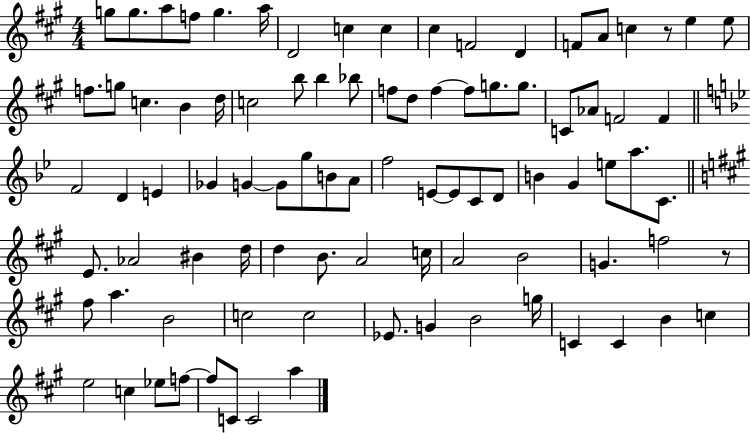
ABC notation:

X:1
T:
M:4/4
L:1/8
K:A
=g =g3/2 a =f =g3 a/2 | D4 =c2 =c2 | c2 =F4 D2 | =F A =c2 z e2 e |
=f3/2 =g =c3 B2 d/2 | =c4 b b2 _b | =f d =f2- =f =g3/2 =g3/2 | =C _A =F4 =F2 ||
K:Bb
F4 D2 =E2 | _G2 =G2- =G =g =B A | f4 =E- =E C D | =B2 G2 =e a3/2 C3/2 ||
K:A
E3/2 _A4 ^B2 d/2 | d2 B3/2 A4 =c/2 | A4 B4 | =G3 =f4 z |
f a3 B4 | =c4 =c4 | _E3/2 =G2 B4 =g/2 | =C2 =C2 B2 =c2 |
e4 =c2 _e =f- | =f =C =C4 a2 |]